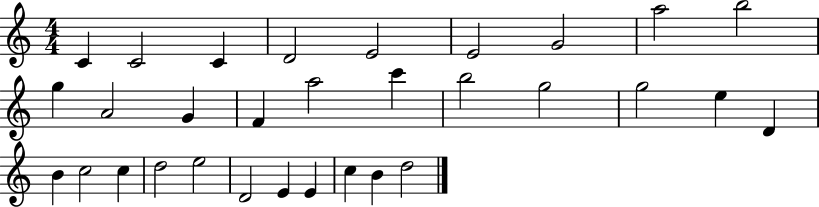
C4/q C4/h C4/q D4/h E4/h E4/h G4/h A5/h B5/h G5/q A4/h G4/q F4/q A5/h C6/q B5/h G5/h G5/h E5/q D4/q B4/q C5/h C5/q D5/h E5/h D4/h E4/q E4/q C5/q B4/q D5/h